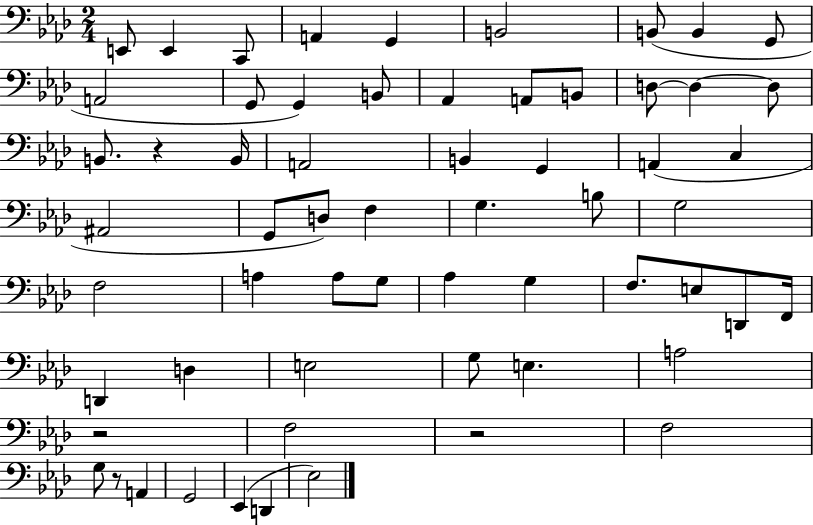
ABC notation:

X:1
T:
M:2/4
L:1/8
K:Ab clef=bass
=E,, =E,,2 C,, | =A,,2 G,,2 | =B,,4 | (=B,, =B,,2 G,, |
=A,,4 | G,, G,,2) =B,, | A,,2 =A,, =B,, | =D,- =D,2- =D, |
=B,,3/2 z2 =B,,/2 | =A,,4 | =B,,2 G,,2 | (=A,,2 C,2 |
^A,,4 | G,, =D,) F,2 | G,3 =B, | G,4 |
F,4 | =A,2 =A, G, | A,2 G,2 | F,3/2 =E, =D,, F,,/2 |
=D,,2 =D,2 | =E,4 | G, =E,3 | =A,4 |
z4 | F,4 | z4 | F,4 |
G, z =A,,2 | G,,4 | (E,,2 =D,,2 | E,4) |]